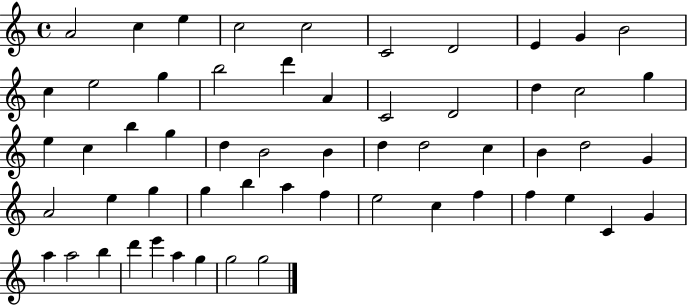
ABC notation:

X:1
T:
M:C
L:1/8
K:C
A4 c2 e2 | c4 c4 | C4 D4 | E2 G2 B4 |
c2 e4 g2 | b4 d'2 A2 | C4 D4 | d2 c4 g2 |
e2 c2 b2 g2 | d2 B4 B2 | d2 d4 c2 | B2 d4 G2 |
A4 e2 g2 | g2 b2 a2 f2 | e4 c2 f2 | f2 e2 C2 G2 |
a2 a4 b2 | d'2 e'2 a2 g2 | g4 g4 |]